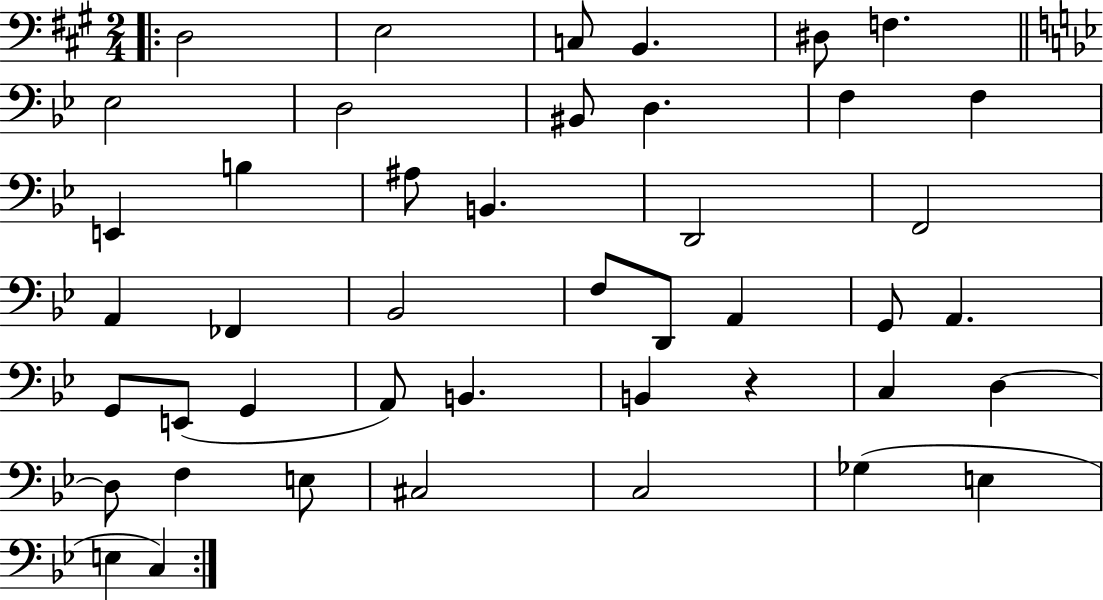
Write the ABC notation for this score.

X:1
T:
M:2/4
L:1/8
K:A clef=bass
|: D,4 | E,4 | =C, B,,3 | ^D, =F,3 ||
K:Bb clef=bass
E,4 | D,4 | ^B,, D,3 | F,2 F,2 |
=E,,2 =B,2 | ^A, =B,,3 | D,,4 | F,,4 |
A,,2 _F,,2 | B,,4 | F, D,, A,,2 | G,, A,,3 |
G,, (=E,, G,,2 | A,,) =B,,3 | =B,,2 z2 | C,2 D,2- |
D, F,2 =E, | ^C,4 | C,4 | (_G,2 =E,2 |
=E,2 C,2) :|